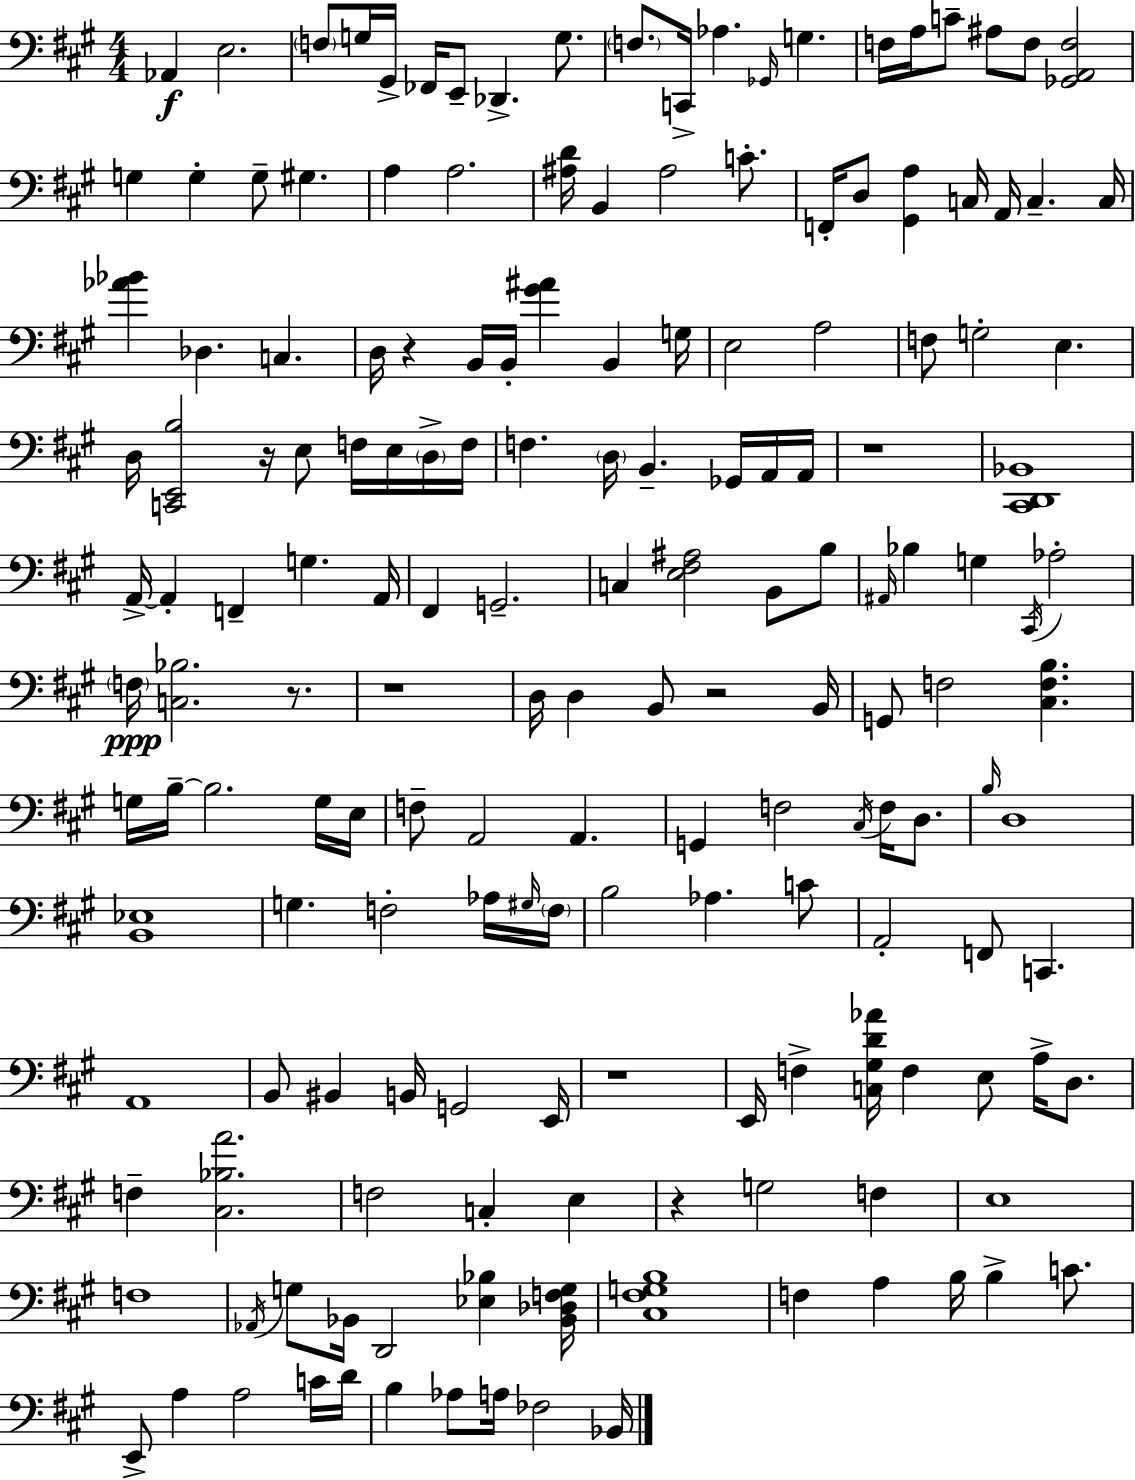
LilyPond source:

{
  \clef bass
  \numericTimeSignature
  \time 4/4
  \key a \major
  aes,4\f e2. | \parenthesize f8 g16 gis,16-> fes,16 e,8-- des,4.-> g8. | \parenthesize f8. c,16-> aes4. \grace { ges,16 } g4. | f16 a16 c'8-- ais8 f8 <ges, a, f>2 | \break g4 g4-. g8-- gis4. | a4 a2. | <ais d'>16 b,4 ais2 c'8.-. | f,16-. d8 <gis, a>4 c16 a,16 c4.-- c16 | \break <aes' bes'>4 des4. c4. | d16 r4 b,16 b,16-. <gis' ais'>4 b,4 g16 | e2 a2 | f8 g2-. e4. | \break d16 <c, e, b>2 r16 e8 f16 e16 \parenthesize d16-> f16 | f4. \parenthesize d16 b,4.-- ges,16 a,16 a,16 | r1 | <cis, d, bes,>1 | \break a,16->~ a,4-. f,4-- g4. a,16 | fis,4 g,2.-- | c4 <e fis ais>2 b,8 b8 | \grace { ais,16 } bes4 g4 \acciaccatura { cis,16 } aes2-. | \break \parenthesize f16\ppp <c bes>2. r8. | r1 | d16 d4 b,8 r2 b,16 | g,8 f2 <cis f b>4. | \break g16 b16--~ b2. g16 e16 | f8-- a,2 a,4. | g,4 f2 \acciaccatura { cis16 } f16 d8. | \grace { b16 } d1 | \break <b, ees>1 | g4. f2-. aes16 \grace { gis16 } \parenthesize f16 | b2 aes4. c'8 | a,2-. f,8 c,4. | \break a,1 | b,8 bis,4 b,16 g,2 e,16 | r1 | e,16 f4-> <c gis d' aes'>16 f4 e8 a16-> d8. | \break f4-- <cis bes a'>2. | f2 c4-. e4 | r4 g2 f4 | e1 | \break f1 | \acciaccatura { aes,16 } g8 bes,16 d,2 <ees bes>4 <bes, des f g>16 | <cis fis g b>1 | f4 a4 b16 b4-> c'8. | \break e,8-> a4 a2 c'16 d'16 | b4 aes8 a16 fes2 bes,16 | \bar "|."
}